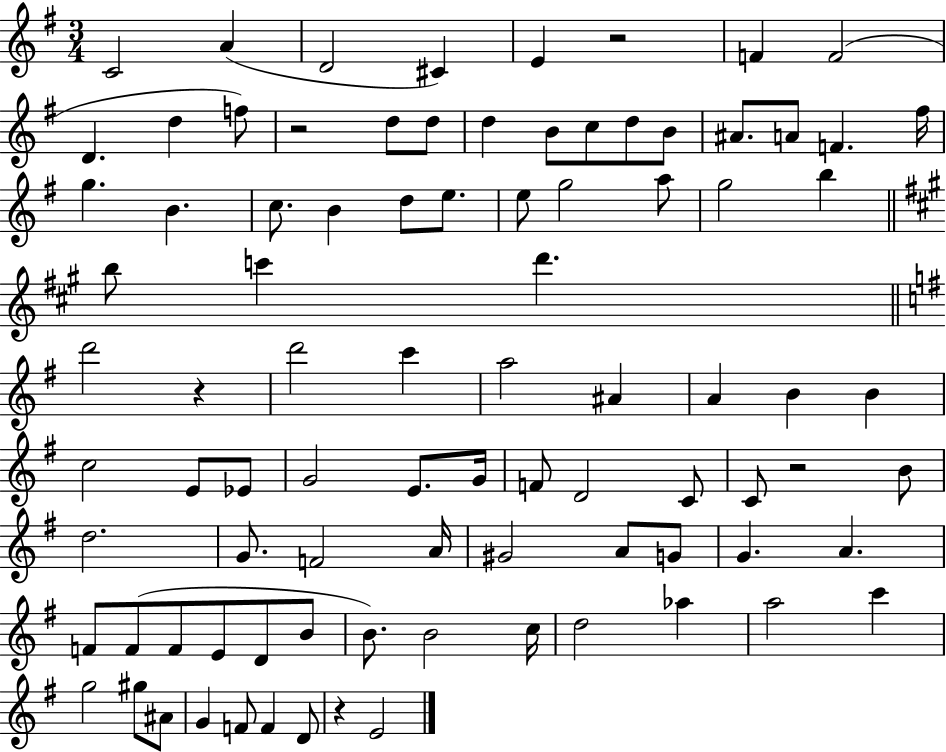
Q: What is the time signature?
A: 3/4